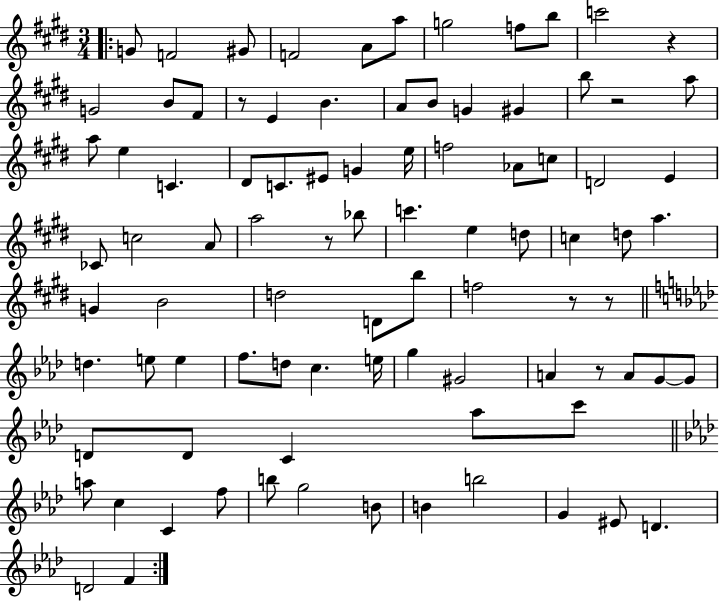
G4/e F4/h G#4/e F4/h A4/e A5/e G5/h F5/e B5/e C6/h R/q G4/h B4/e F#4/e R/e E4/q B4/q. A4/e B4/e G4/q G#4/q B5/e R/h A5/e A5/e E5/q C4/q. D#4/e C4/e. E#4/e G4/q E5/s F5/h Ab4/e C5/e D4/h E4/q Cb4/e C5/h A4/e A5/h R/e Bb5/e C6/q. E5/q D5/e C5/q D5/e A5/q. G4/q B4/h D5/h D4/e B5/e F5/h R/e R/e D5/q. E5/e E5/q F5/e. D5/e C5/q. E5/s G5/q G#4/h A4/q R/e A4/e G4/e G4/e D4/e D4/e C4/q Ab5/e C6/e A5/e C5/q C4/q F5/e B5/e G5/h B4/e B4/q B5/h G4/q E#4/e D4/q. D4/h F4/q